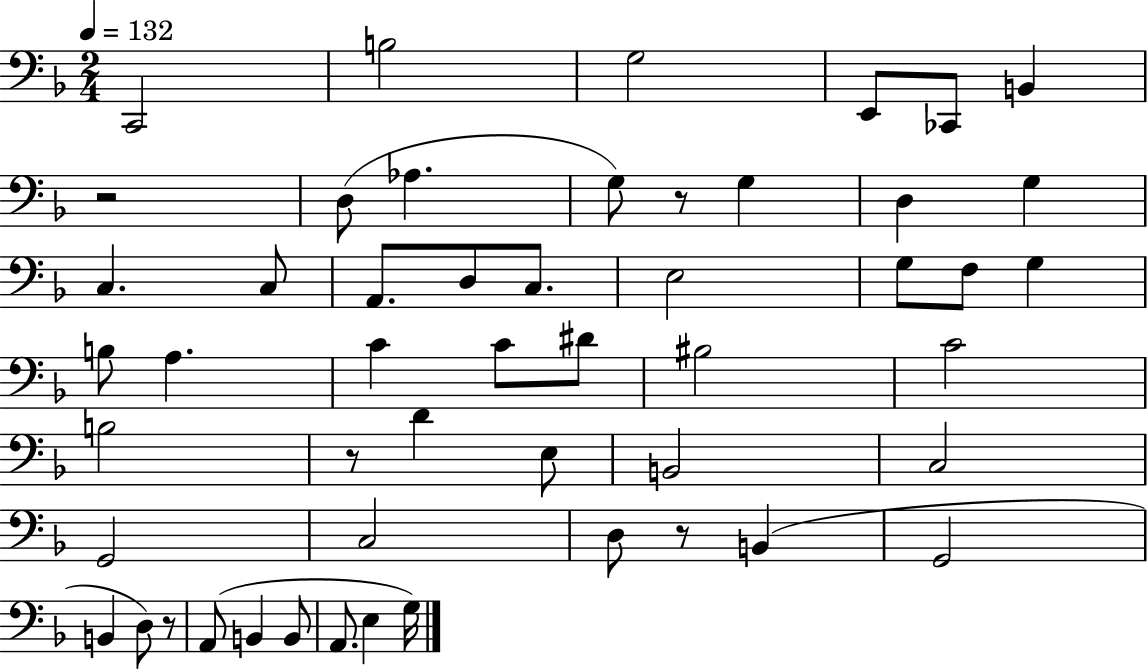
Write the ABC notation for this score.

X:1
T:
M:2/4
L:1/8
Q:1/4=132
K:F clef=bass
C,,4 | =B,4 | G,4 | E,, _C,, =B,,2 |
z4 | (D, _A,3 | G,) z G,2 | D,2 G,2 |
C,3 C, | A,,3/2 D, C,3/2 | E,4 | G, F, G,2 |
=B, A,3 | C2 C ^D | ^B,4 | C4 |
=B,4 | z D2 E, | =B,,4 | C,4 |
G,,4 | C,4 | D, z (=B,,2 | G,,4 |
=B,,2 D,) z | (A,, =B,,2 =B,, | A,,3/2 E,2 G,/2) |]